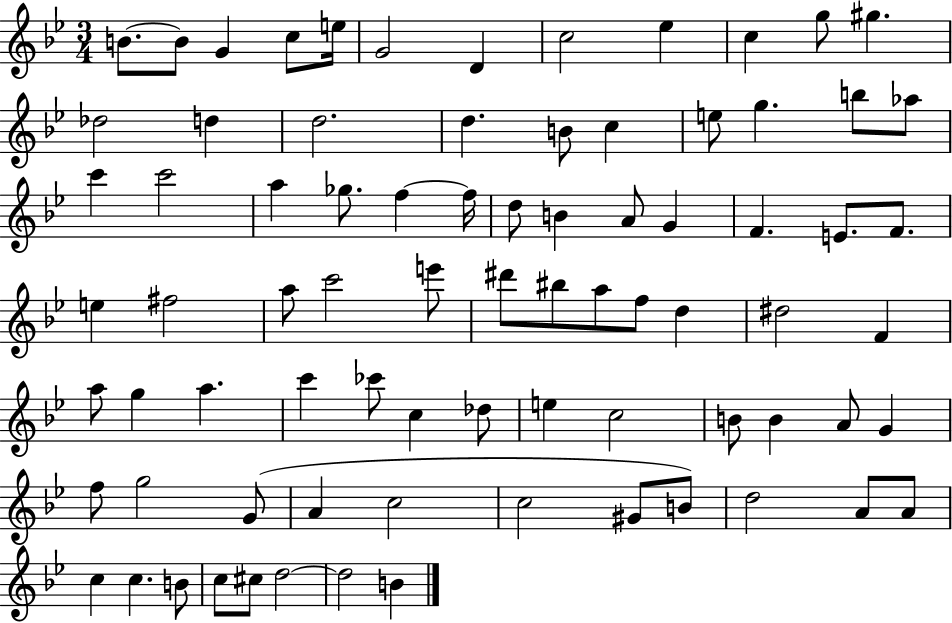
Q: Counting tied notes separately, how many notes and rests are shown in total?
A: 79